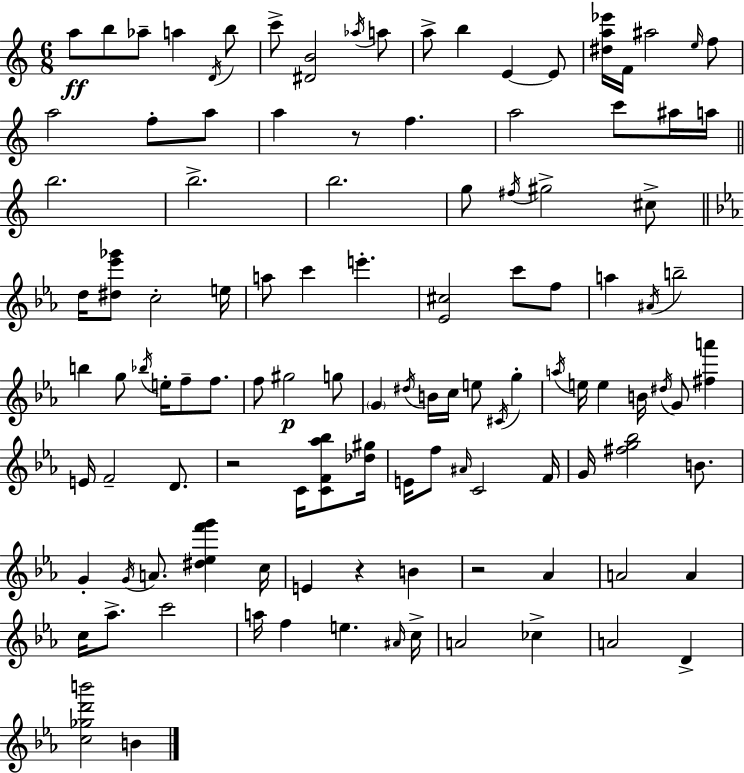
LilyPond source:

{
  \clef treble
  \numericTimeSignature
  \time 6/8
  \key c \major
  a''8\ff b''8 aes''8-- a''4 \acciaccatura { d'16 } b''8 | c'''8-> <dis' b'>2 \acciaccatura { aes''16 } a''8 | a''8-> b''4 e'4~ e'8 | <dis'' a'' ees'''>16 f'16 ais''2 \grace { e''16 } f''8 | \break a''2 f''8-. a''8 | a''4 r8 f''4. | a''2 c'''8 ais''16 a''16 | \bar "||" \break \key a \minor b''2. | b''2.-> | b''2. | g''8 \acciaccatura { fis''16 } gis''2-> cis''8-> | \break \bar "||" \break \key c \minor d''16 <dis'' ees''' ges'''>8 c''2-. e''16 | a''8 c'''4 e'''4.-. | <ees' cis''>2 c'''8 f''8 | a''4 \acciaccatura { ais'16 } b''2-- | \break b''4 g''8 \acciaccatura { bes''16 } e''16-. f''8-- f''8. | f''8 gis''2\p g''8 | \parenthesize g'4 \acciaccatura { dis''16 } b'16 c''16 e''8 \acciaccatura { cis'16 } g''4-. | \acciaccatura { a''16 } e''16 e''4 b'16 \acciaccatura { dis''16 } g'8 <fis'' a'''>4 | \break e'16 f'2-- d'8. | r2 c'16 <c' f' aes'' bes''>8 <des'' gis''>16 | e'16 f''8 \grace { ais'16 } c'2 f'16 | g'16 <fis'' g'' bes''>2 b'8. | \break g'4-. \acciaccatura { g'16 } a'8. <dis'' ees'' f''' g'''>4 c''16 | e'4 r4 b'4 | r2 aes'4 | a'2 a'4 | \break c''16 aes''8.-> c'''2 | a''16 f''4 e''4. \grace { ais'16 } c''16-> | a'2 ces''4-> | a'2 d'4-> | \break <c'' ges'' d''' b'''>2 b'4 | \bar "|."
}